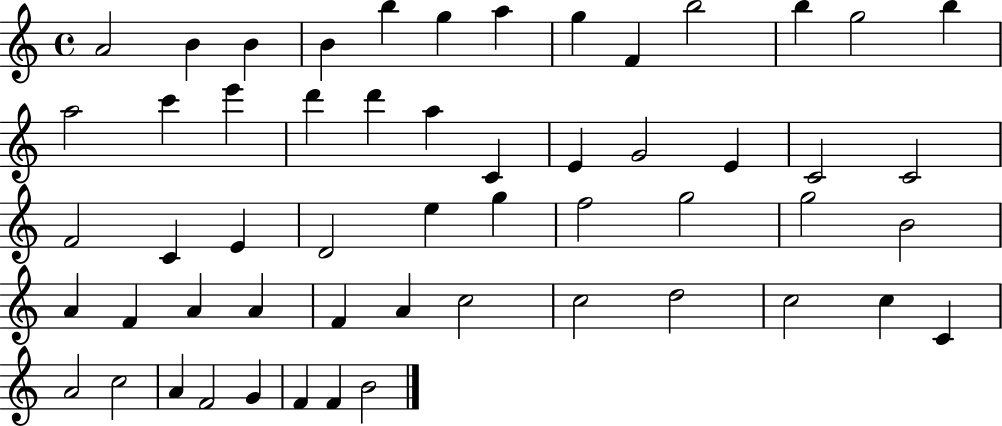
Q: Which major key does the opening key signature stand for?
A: C major